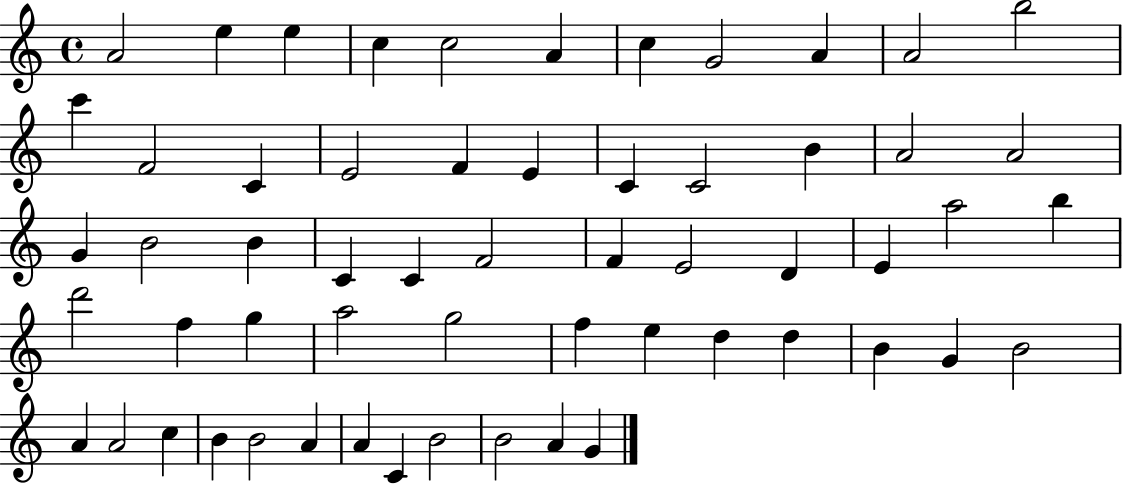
A4/h E5/q E5/q C5/q C5/h A4/q C5/q G4/h A4/q A4/h B5/h C6/q F4/h C4/q E4/h F4/q E4/q C4/q C4/h B4/q A4/h A4/h G4/q B4/h B4/q C4/q C4/q F4/h F4/q E4/h D4/q E4/q A5/h B5/q D6/h F5/q G5/q A5/h G5/h F5/q E5/q D5/q D5/q B4/q G4/q B4/h A4/q A4/h C5/q B4/q B4/h A4/q A4/q C4/q B4/h B4/h A4/q G4/q